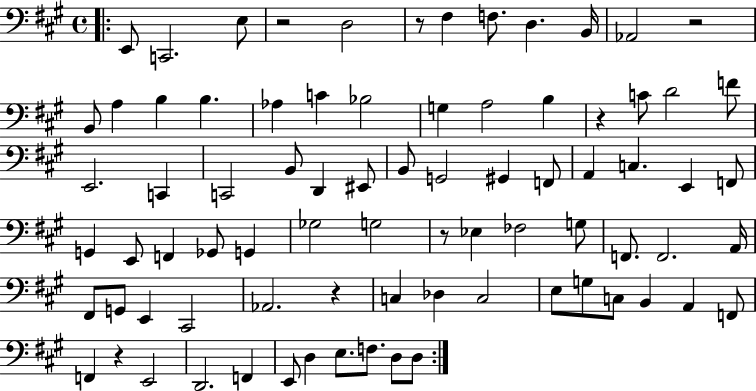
{
  \clef bass
  \time 4/4
  \defaultTimeSignature
  \key a \major
  \repeat volta 2 { \bar ".|:" e,8 c,2. e8 | r2 d2 | r8 fis4 f8. d4. b,16 | aes,2 r2 | \break b,8 a4 b4 b4. | aes4 c'4 bes2 | g4 a2 b4 | r4 c'8 d'2 f'8 | \break e,2. c,4 | c,2 b,8 d,4 eis,8 | b,8 g,2 gis,4 f,8 | a,4 c4. e,4 f,8 | \break g,4 e,8 f,4 ges,8 g,4 | ges2 g2 | r8 ees4 fes2 g8 | f,8. f,2. a,16 | \break fis,8 g,8 e,4 cis,2 | aes,2. r4 | c4 des4 c2 | e8 g8 c8 b,4 a,4 f,8 | \break f,4 r4 e,2 | d,2. f,4 | e,8 d4 e8. f8. d8 d8 | }
}